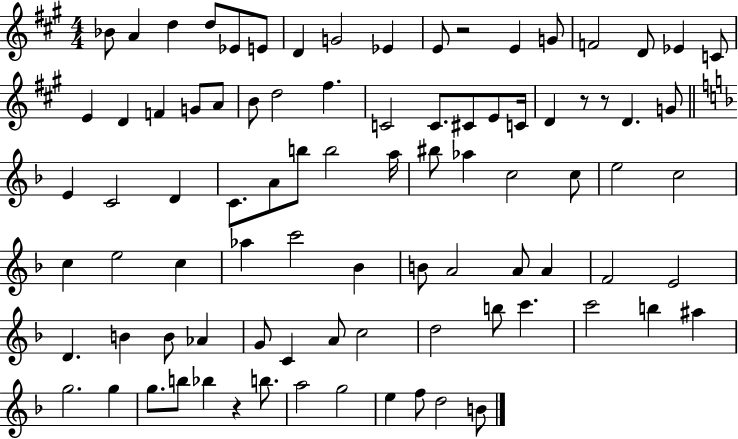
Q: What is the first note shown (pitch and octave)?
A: Bb4